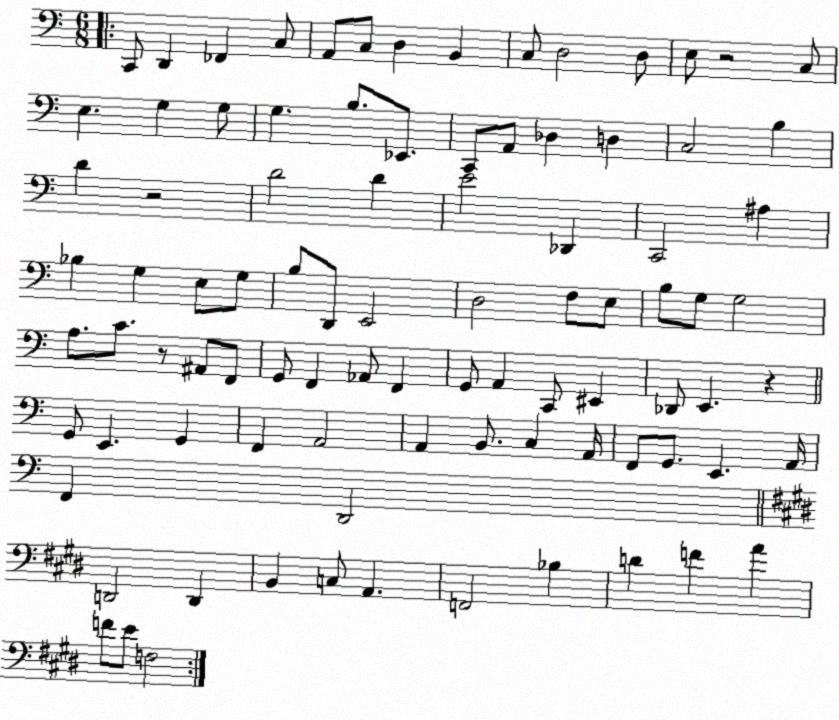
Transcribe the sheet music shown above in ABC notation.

X:1
T:
M:6/8
L:1/8
K:C clef=bass
|: C,, D,,2 _F,,2 C, | A,, C, D,2 B,,2 | C, D,4 D, | E, z4 C, |
E,3 G,2 G, | G,3 B,3/2 _E,,3/2 | C,, A,, _D,2 =D,2 | C,4 B,2 |
D2 z4 | D4 D2 | E4 _D,,2 | C,,4 ^A,2 |
_B,2 G,2 E, G, | B, D,, E,,4 | D,4 F, E, | B, G, G,4 |
A,3/2 C3/2 z ^A,, F,, | G,, F,,2 _A,, F,,2 | G,, A,,2 C,, ^E,,2 | _D,, E,,3 z2 ||
K:Am clef=bass
G,, E,,3 G,,2 | F,,2 A,,4 | A,,2 B,,3/2 C,2 A,,/2 | F,, G,,3/2 E,,3 A,,/2 |
F,,2 D,,4 ||
K:E clef=bass
=D,,4 =D,,2 | B,,2 =C, A,,3 | =F,,4 _B,2 | =D2 =F2 A2 |
=F E =F,4 :|